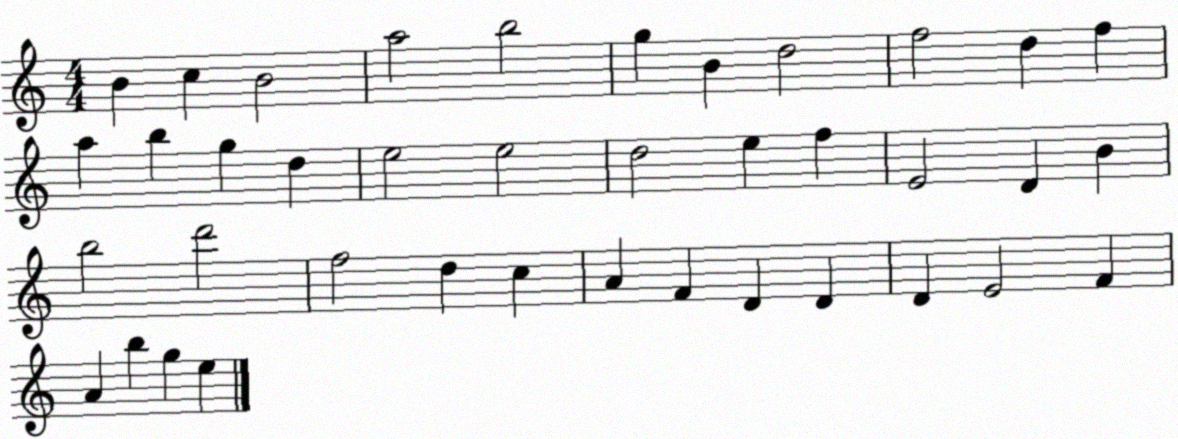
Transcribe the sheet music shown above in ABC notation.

X:1
T:
M:4/4
L:1/8
K:C
B2 c2 B4 | a4 b4 | g2 B2 d4 | f4 d2 f2 |
a2 b2 g2 d2 | e4 e4 | d4 e2 f2 | E4 D2 B2 |
b4 d'4 | f4 d2 c2 | A2 F2 D2 D2 | D2 E4 F2 |
A2 b2 g2 e2 |]